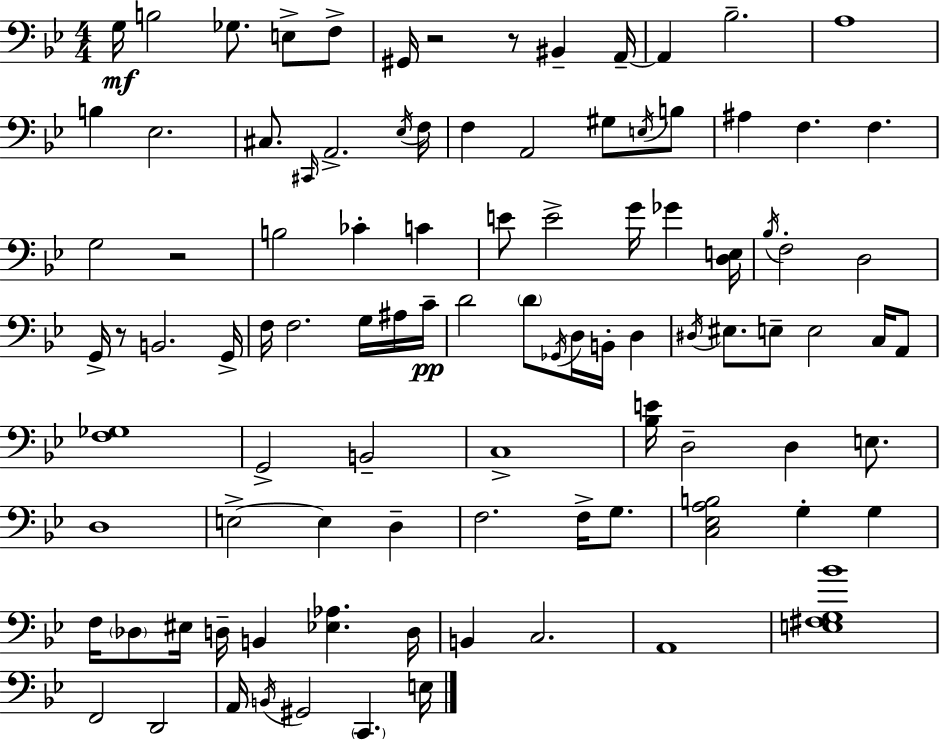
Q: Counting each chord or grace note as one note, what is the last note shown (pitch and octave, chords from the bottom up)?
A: E3